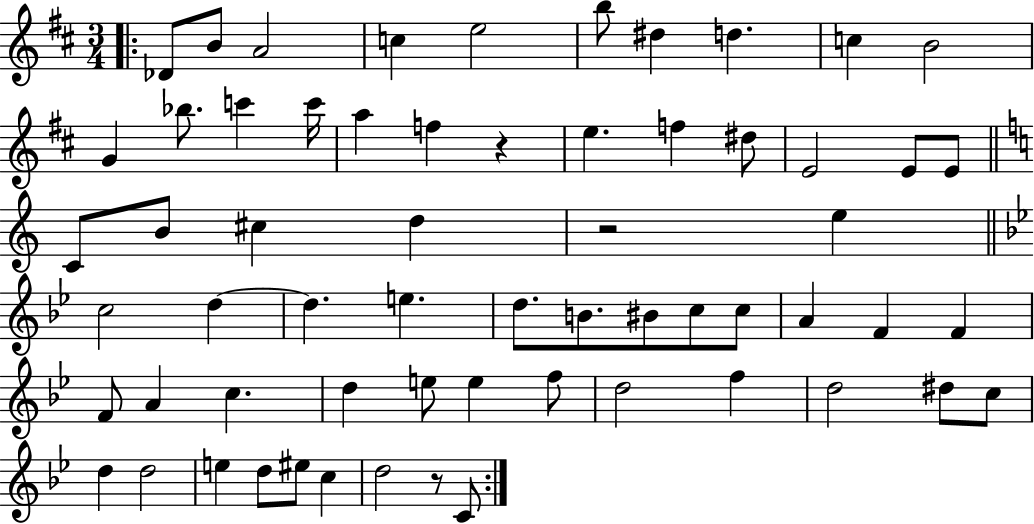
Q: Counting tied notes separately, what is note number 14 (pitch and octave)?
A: C6